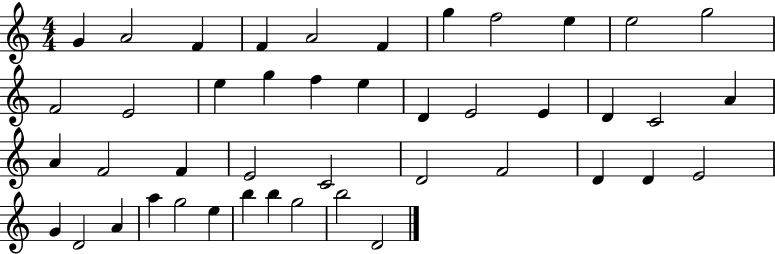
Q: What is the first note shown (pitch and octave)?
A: G4